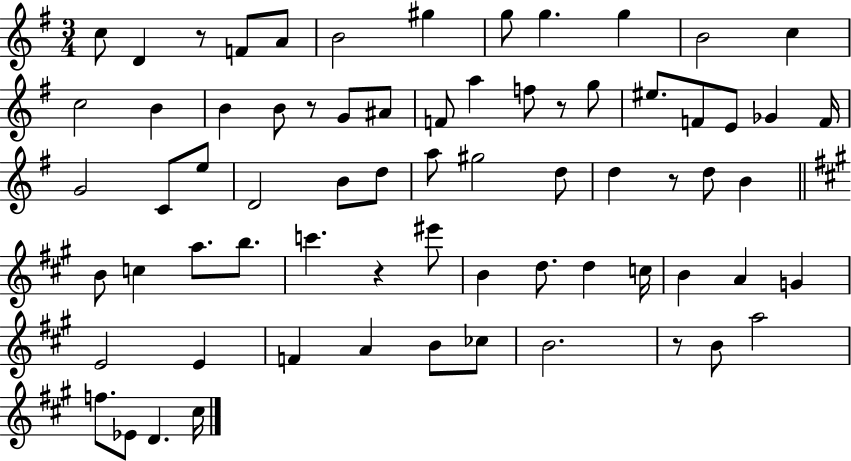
{
  \clef treble
  \numericTimeSignature
  \time 3/4
  \key g \major
  c''8 d'4 r8 f'8 a'8 | b'2 gis''4 | g''8 g''4. g''4 | b'2 c''4 | \break c''2 b'4 | b'4 b'8 r8 g'8 ais'8 | f'8 a''4 f''8 r8 g''8 | eis''8. f'8 e'8 ges'4 f'16 | \break g'2 c'8 e''8 | d'2 b'8 d''8 | a''8 gis''2 d''8 | d''4 r8 d''8 b'4 | \break \bar "||" \break \key a \major b'8 c''4 a''8. b''8. | c'''4. r4 eis'''8 | b'4 d''8. d''4 c''16 | b'4 a'4 g'4 | \break e'2 e'4 | f'4 a'4 b'8 ces''8 | b'2. | r8 b'8 a''2 | \break f''8. ees'8 d'4. cis''16 | \bar "|."
}